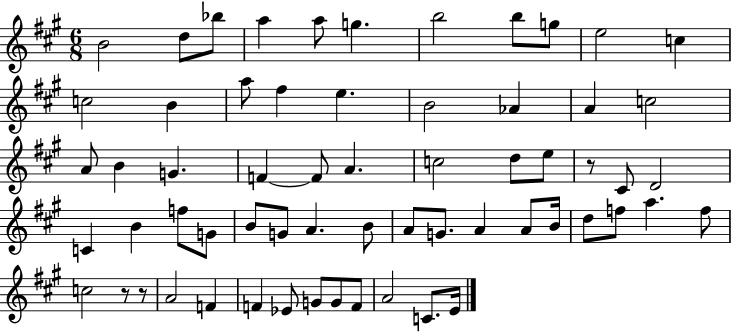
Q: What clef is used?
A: treble